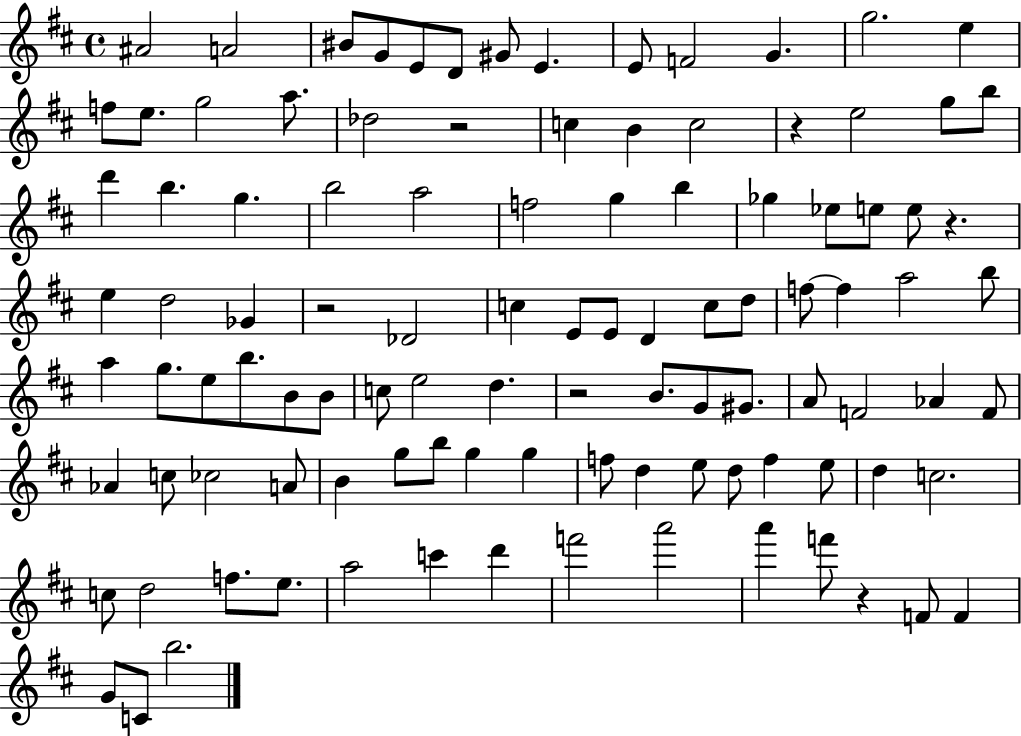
A#4/h A4/h B#4/e G4/e E4/e D4/e G#4/e E4/q. E4/e F4/h G4/q. G5/h. E5/q F5/e E5/e. G5/h A5/e. Db5/h R/h C5/q B4/q C5/h R/q E5/h G5/e B5/e D6/q B5/q. G5/q. B5/h A5/h F5/h G5/q B5/q Gb5/q Eb5/e E5/e E5/e R/q. E5/q D5/h Gb4/q R/h Db4/h C5/q E4/e E4/e D4/q C5/e D5/e F5/e F5/q A5/h B5/e A5/q G5/e. E5/e B5/e. B4/e B4/e C5/e E5/h D5/q. R/h B4/e. G4/e G#4/e. A4/e F4/h Ab4/q F4/e Ab4/q C5/e Cb5/h A4/e B4/q G5/e B5/e G5/q G5/q F5/e D5/q E5/e D5/e F5/q E5/e D5/q C5/h. C5/e D5/h F5/e. E5/e. A5/h C6/q D6/q F6/h A6/h A6/q F6/e R/q F4/e F4/q G4/e C4/e B5/h.